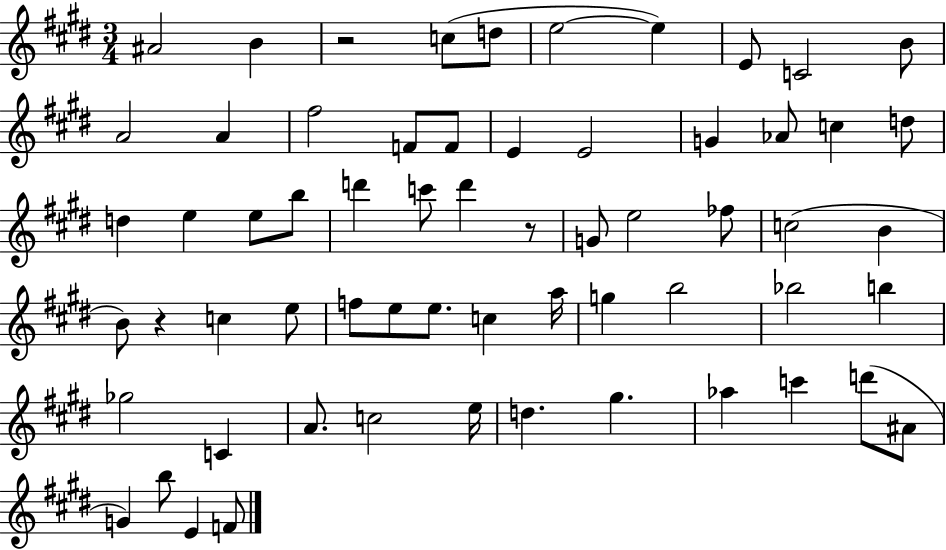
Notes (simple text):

A#4/h B4/q R/h C5/e D5/e E5/h E5/q E4/e C4/h B4/e A4/h A4/q F#5/h F4/e F4/e E4/q E4/h G4/q Ab4/e C5/q D5/e D5/q E5/q E5/e B5/e D6/q C6/e D6/q R/e G4/e E5/h Fb5/e C5/h B4/q B4/e R/q C5/q E5/e F5/e E5/e E5/e. C5/q A5/s G5/q B5/h Bb5/h B5/q Gb5/h C4/q A4/e. C5/h E5/s D5/q. G#5/q. Ab5/q C6/q D6/e A#4/e G4/q B5/e E4/q F4/e